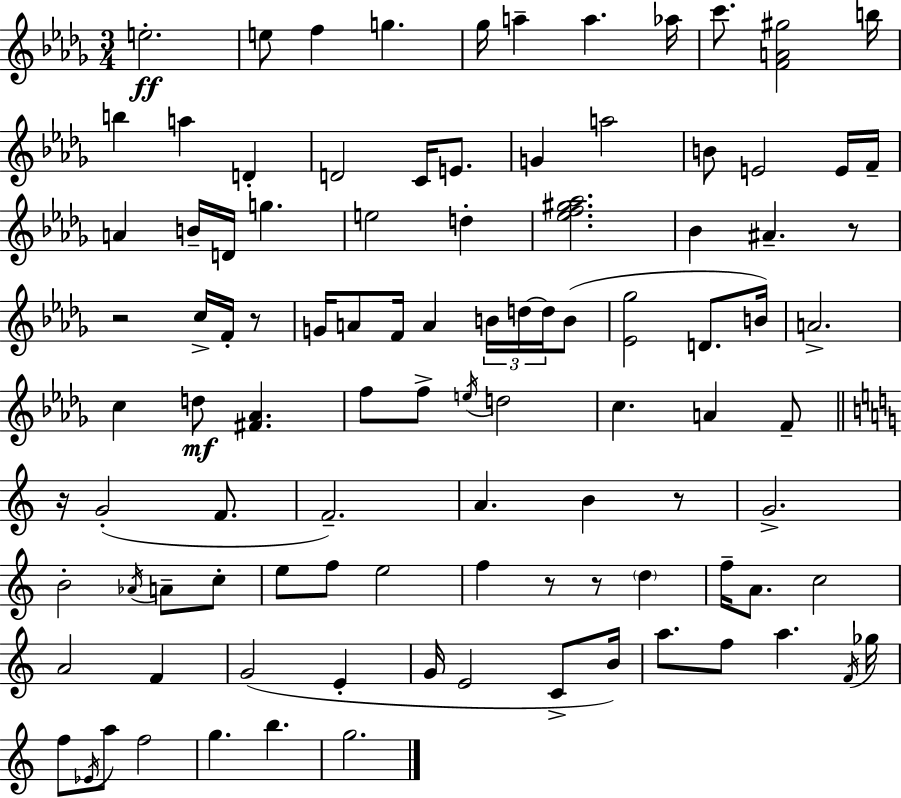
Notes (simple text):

E5/h. E5/e F5/q G5/q. Gb5/s A5/q A5/q. Ab5/s C6/e. [F4,A4,G#5]/h B5/s B5/q A5/q D4/q D4/h C4/s E4/e. G4/q A5/h B4/e E4/h E4/s F4/s A4/q B4/s D4/s G5/q. E5/h D5/q [Eb5,F5,G#5,Ab5]/h. Bb4/q A#4/q. R/e R/h C5/s F4/s R/e G4/s A4/e F4/s A4/q 3(B4/s D5/s D5/s) B4/e [Eb4,Gb5]/h D4/e. B4/s A4/h. C5/q D5/e [F#4,Ab4]/q. F5/e F5/e {E5/s} D5/h C5/q. A4/q F4/e R/s G4/h F4/e. F4/h. A4/q. B4/q R/e G4/h. B4/h {Ab4/s} A4/e C5/e E5/e F5/e E5/h F5/q R/e R/e D5/q F5/s A4/e. C5/h A4/h F4/q G4/h E4/q G4/s E4/h C4/e B4/s A5/e. F5/e A5/q. {F4/s} Gb5/s F5/e {Eb4/s} A5/e F5/h G5/q. B5/q. G5/h.